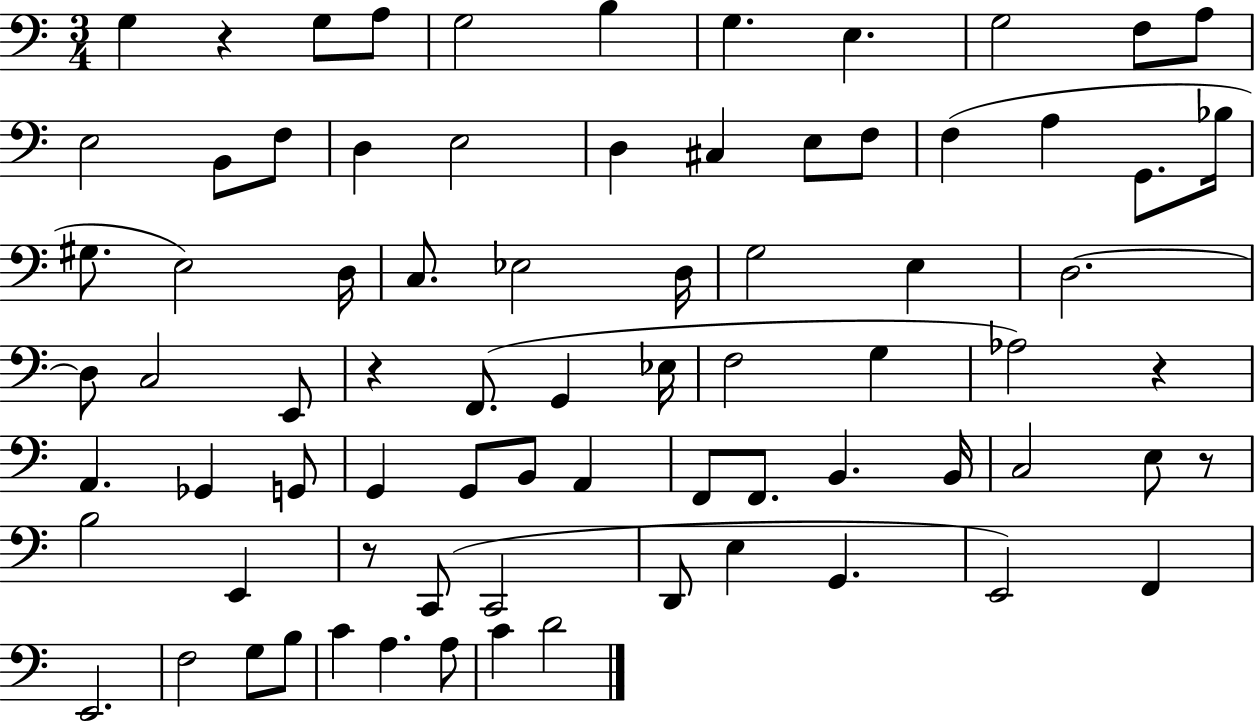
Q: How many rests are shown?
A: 5